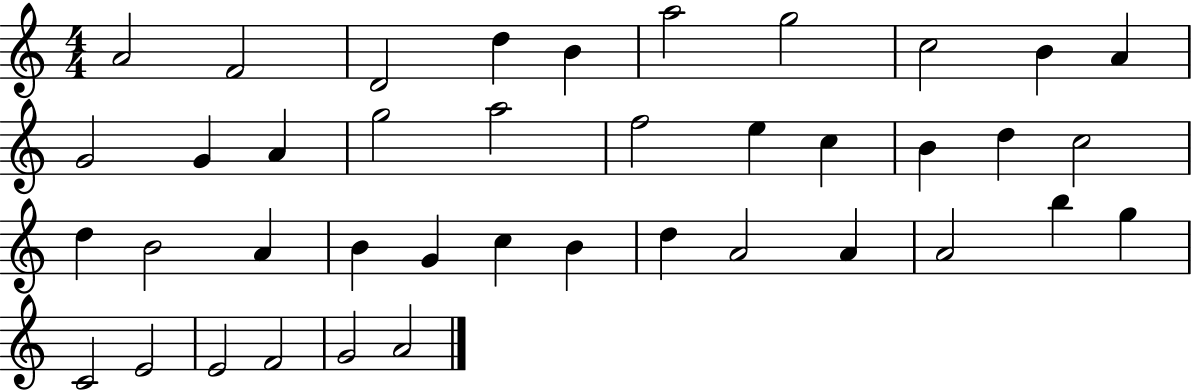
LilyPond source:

{
  \clef treble
  \numericTimeSignature
  \time 4/4
  \key c \major
  a'2 f'2 | d'2 d''4 b'4 | a''2 g''2 | c''2 b'4 a'4 | \break g'2 g'4 a'4 | g''2 a''2 | f''2 e''4 c''4 | b'4 d''4 c''2 | \break d''4 b'2 a'4 | b'4 g'4 c''4 b'4 | d''4 a'2 a'4 | a'2 b''4 g''4 | \break c'2 e'2 | e'2 f'2 | g'2 a'2 | \bar "|."
}